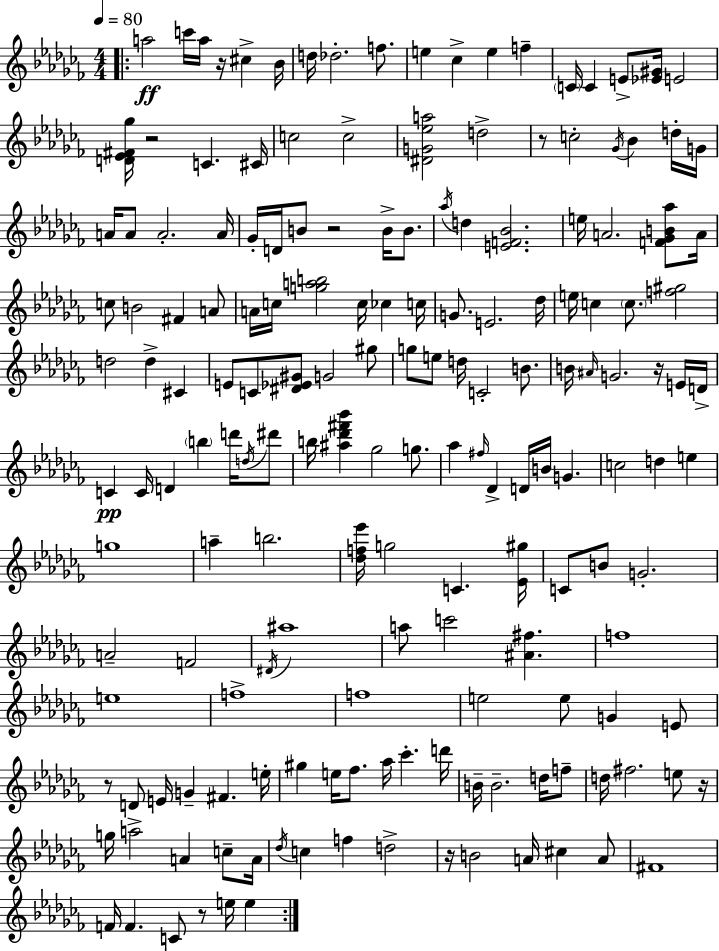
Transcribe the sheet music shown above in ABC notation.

X:1
T:
M:4/4
L:1/8
Q:1/4=80
K:Abm
|: !ff!=a4 =c'/2 =a/2 z/2 !accent!^c2 B/2 | =d/2 ._d6 =f3/2 | =e2 !accent!c2 =e2 !tenuto!=f2 | =C/2 =C2 !accent!=E [_E^G]/2 =E4 |
[=DE^Fg]/2 z4 =C3 ^C/2 | =c4 !accent!=c4 | [^D=Ge=a]4 !accent!=d4 | z .=c4 {/G/2} B2 .=d/2 =G/2 |
=A/2 =A .=A6 =A/2 | .G/2 =D/2 =B z4 !accent!=B/2 =B3/2 | {/a/2} =d2 [=E=FB]6 | =e/2 =A6 [=FG=B_a] =A/2 |
=c =B4 ^F2 =A | =A/2 =c/2 [=g=a=b]4 =c/2 _c2 =c/2 | =G3/2 =E6 d/2 | =e/2 =c2 =c3/2 [=f^g]4 |
=d4 !accent!=d2 ^C2 | =E =C [^D_E^G] =G4 ^g | =g =e =d/2 .=C4 =B3/2 | =B/2 {^A/2} =G6 z/2 =E/2 !accent!=D/2 |
!pp!=C2 =C/2 =D2 =b2 =d'/2 {/=d/2} ^d' | =b/2 [^ad'^f'_b']2 g4 =g3/2 | a2 {^f/2} !accent!D2 =D/2 =B/2 =G3 | =c4 =d2 =e2 |
=g8 | !tenuto!=a2 =b6 | [d=fe']/2 =g4 =C3 [E^g]/2 | =C =B .=G6 |
!tenuto!=A4 =F4 | {/^D/2} ^a8 | =a =c'4 [^A^f]3 | =f8 |
=e8 | !accent!=f8 | =f8 | =e4 =e =G2 =E |
z =D =E/2 !tenuto!=G2 ^F3 .=e/2 | ^g2 =e/2 f3/2 a/2 .c'3 =d'/2 | !tenuto!=B/2 !tenuto!=B6 =d/2 !tenuto!=f | =d/2 ^f6 =e z/2 |
=g/2 !accent!=a4 =A2 !tenuto!=c =A/2 | {/d/2} =c2 =f2 !accent!=d4 | z/2 =B4 =A/2 ^c2 =A | ^F8 |
=F/2 =F3 =C z =e/2 =e2 :|